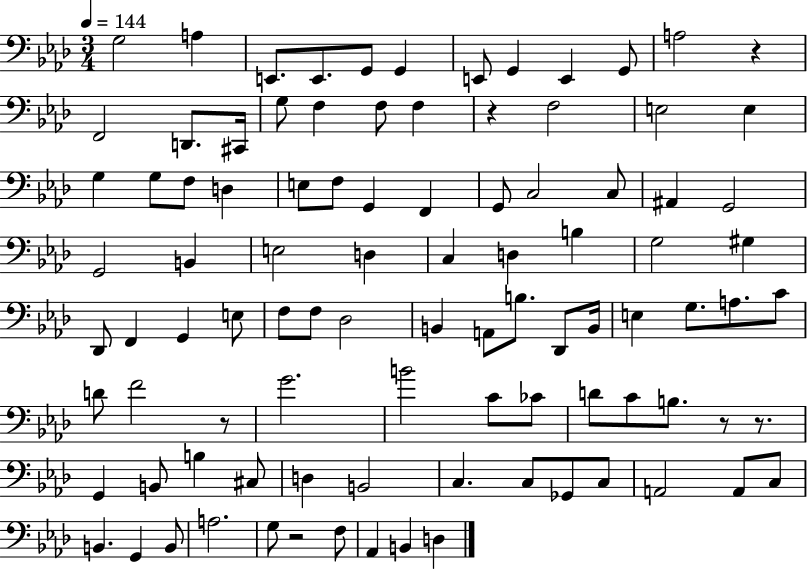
G3/h A3/q E2/e. E2/e. G2/e G2/q E2/e G2/q E2/q G2/e A3/h R/q F2/h D2/e. C#2/s G3/e F3/q F3/e F3/q R/q F3/h E3/h E3/q G3/q G3/e F3/e D3/q E3/e F3/e G2/q F2/q G2/e C3/h C3/e A#2/q G2/h G2/h B2/q E3/h D3/q C3/q D3/q B3/q G3/h G#3/q Db2/e F2/q G2/q E3/e F3/e F3/e Db3/h B2/q A2/e B3/e. Db2/e B2/s E3/q G3/e. A3/e. C4/e D4/e F4/h R/e G4/h. B4/h C4/e Cb4/e D4/e C4/e B3/e. R/e R/e. G2/q B2/e B3/q C#3/e D3/q B2/h C3/q. C3/e Gb2/e C3/e A2/h A2/e C3/e B2/q. G2/q B2/e A3/h. G3/e R/h F3/e Ab2/q B2/q D3/q